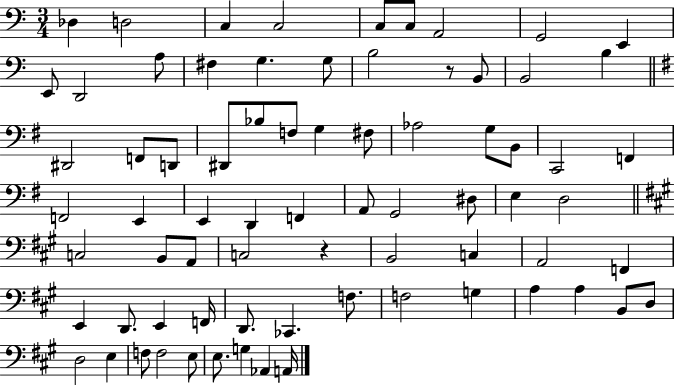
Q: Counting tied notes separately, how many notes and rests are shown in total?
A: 74